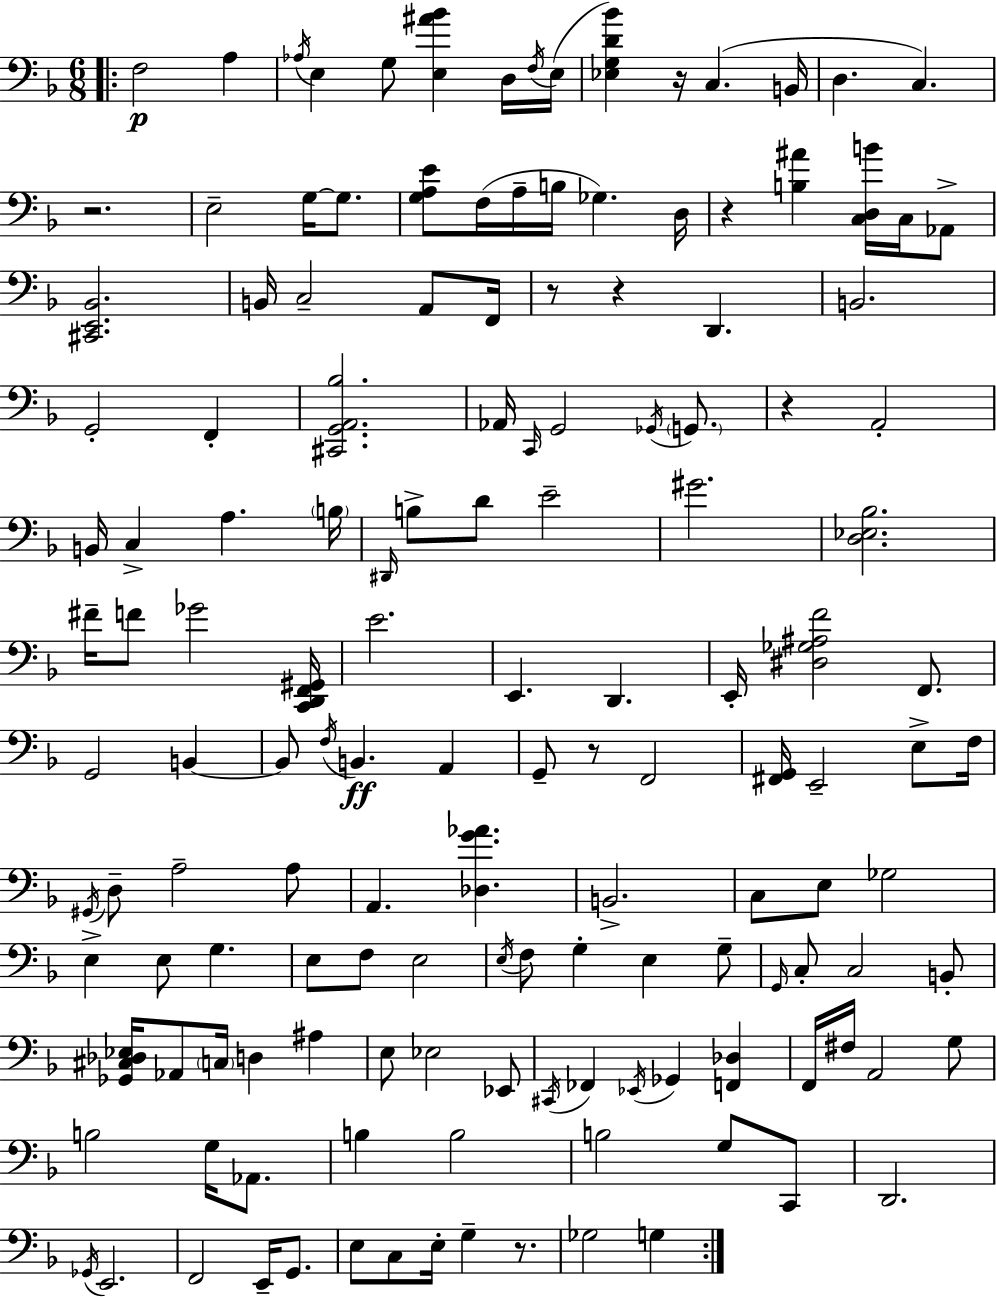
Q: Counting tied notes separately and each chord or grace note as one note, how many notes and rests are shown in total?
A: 145